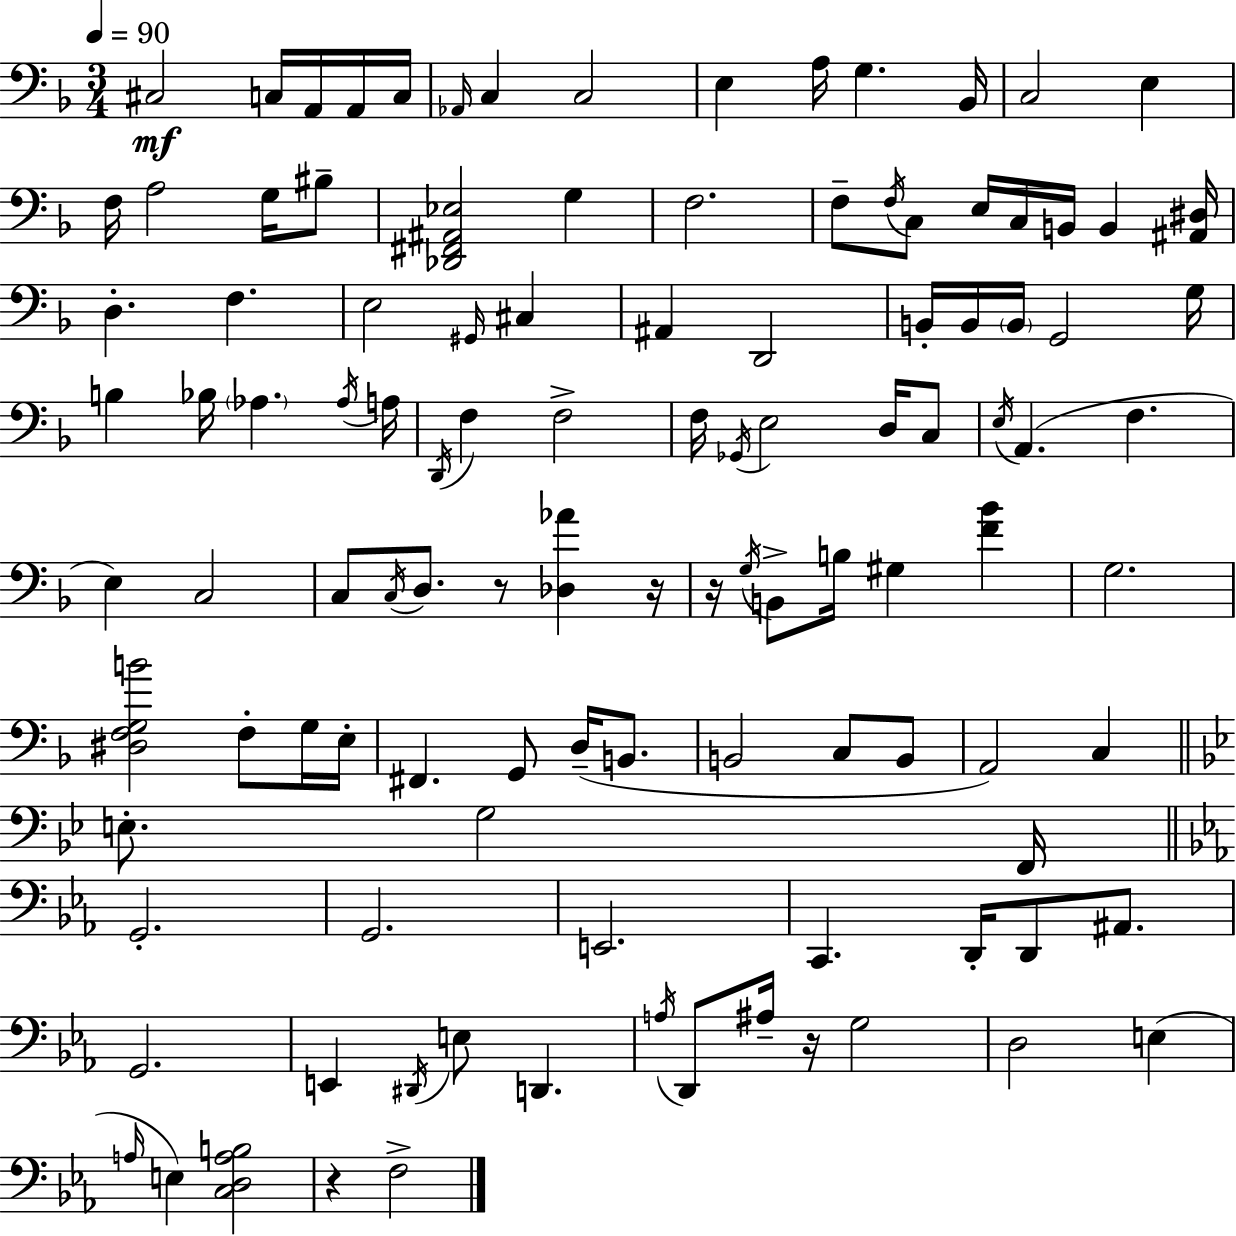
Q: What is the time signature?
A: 3/4